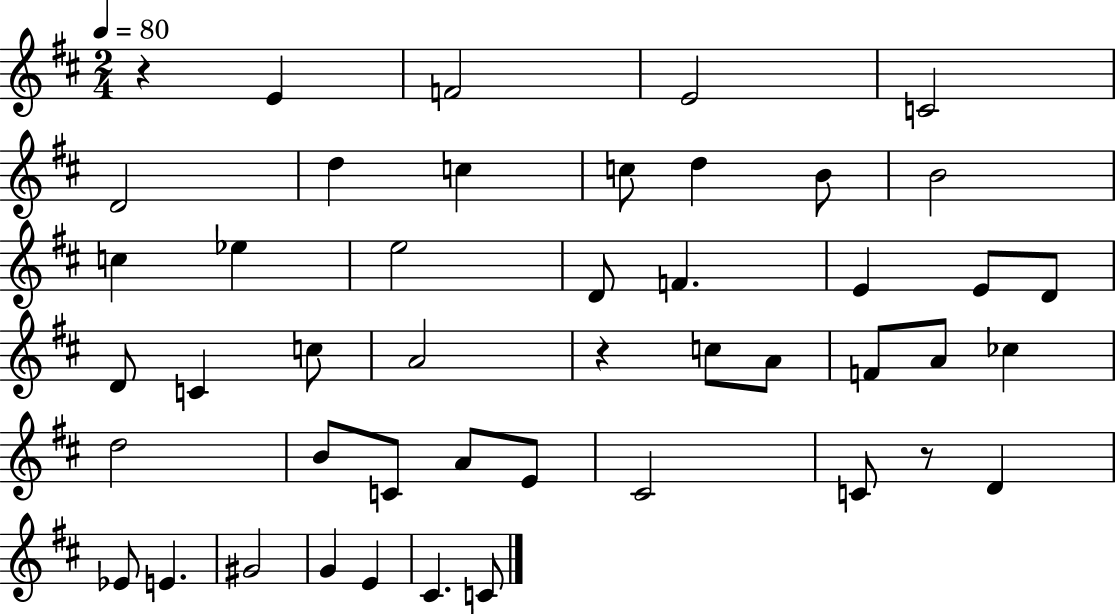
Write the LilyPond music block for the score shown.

{
  \clef treble
  \numericTimeSignature
  \time 2/4
  \key d \major
  \tempo 4 = 80
  r4 e'4 | f'2 | e'2 | c'2 | \break d'2 | d''4 c''4 | c''8 d''4 b'8 | b'2 | \break c''4 ees''4 | e''2 | d'8 f'4. | e'4 e'8 d'8 | \break d'8 c'4 c''8 | a'2 | r4 c''8 a'8 | f'8 a'8 ces''4 | \break d''2 | b'8 c'8 a'8 e'8 | cis'2 | c'8 r8 d'4 | \break ees'8 e'4. | gis'2 | g'4 e'4 | cis'4. c'8 | \break \bar "|."
}